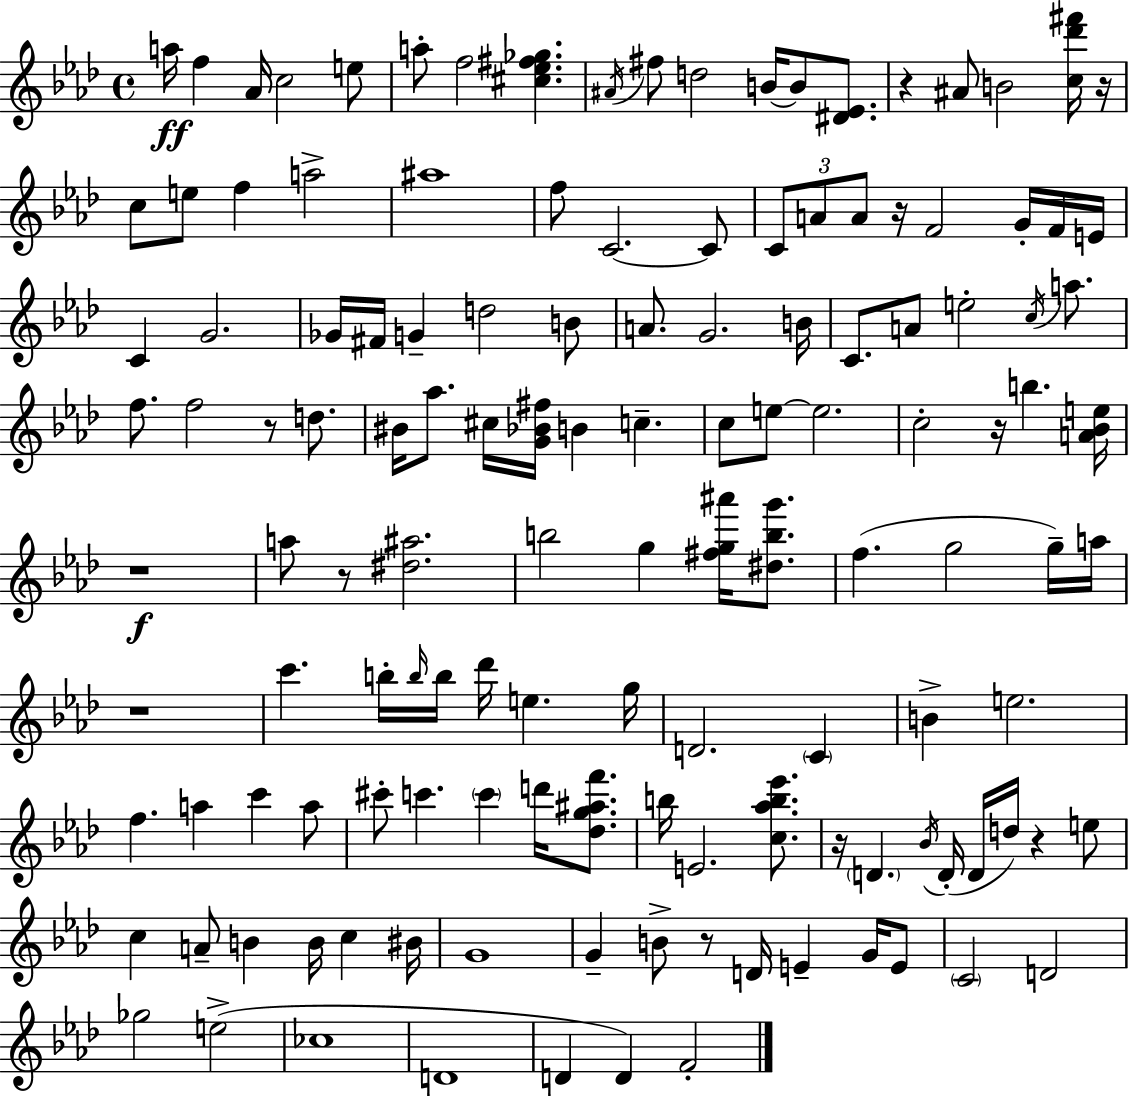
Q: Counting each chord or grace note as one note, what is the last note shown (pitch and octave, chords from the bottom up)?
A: F4